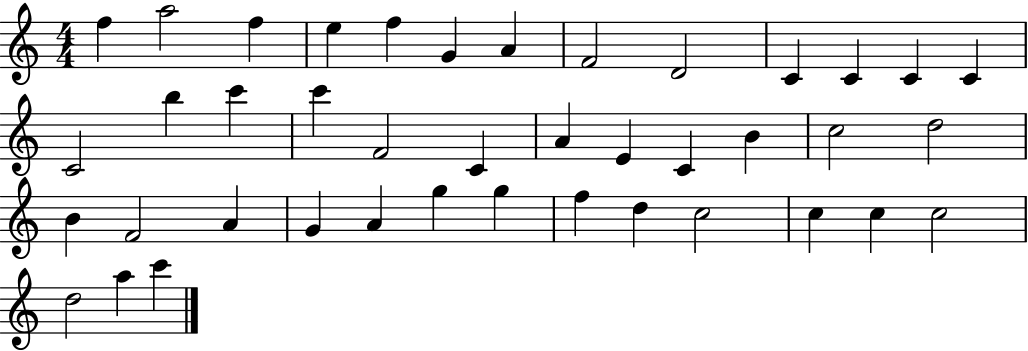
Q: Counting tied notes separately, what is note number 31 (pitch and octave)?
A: G5